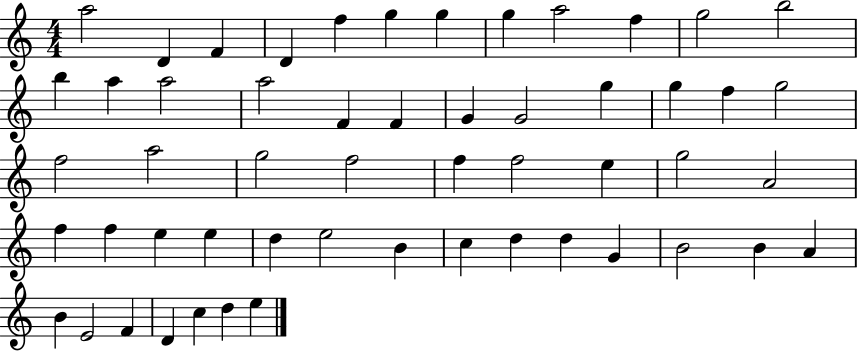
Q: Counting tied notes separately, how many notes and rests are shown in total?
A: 54